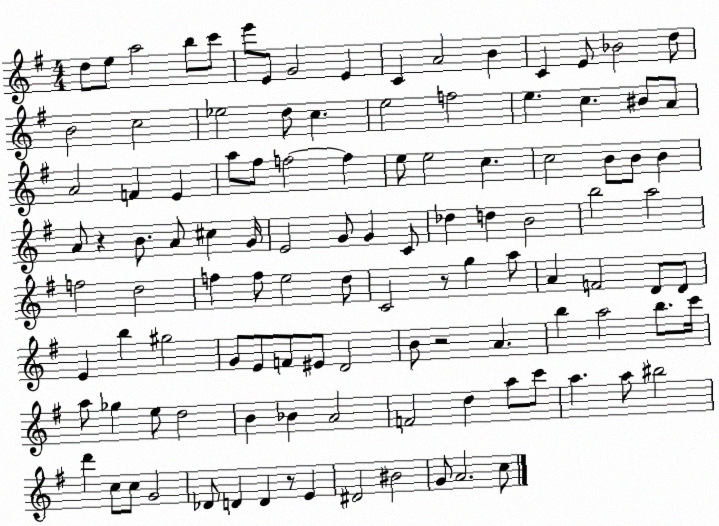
X:1
T:
M:4/4
L:1/8
K:G
d e a4 b c' | e' E G4 E2 | C2 A4 B2 | C2 E _B4 d |
B4 c4 | _e4 d c3 | e4 =f4 | e3 c3 ^B A |
A4 =F2 E2 | a f =f4- =f2 | e e4 c3 | c4 B B B2 |
A z2 B3/2 A ^c2 G/2 | E4 G G2 C | _d2 =d2 B4 | b4 a4 |
=f4 d4 | =f2 =f e4 d | C4 z g2 a | A2 =F4 D D |
E2 b2 ^g4 | G E =F ^E D4 | B z4 A3 | b2 a4 b3/2 c'/2 |
a _g2 e d4 | B2 _B2 A4 | =F4 d2 a c' | a3 a ^b4 |
d'2 c c G4 | _D =D2 =D2 z E2 | ^D4 ^B4 | G A6 c |]